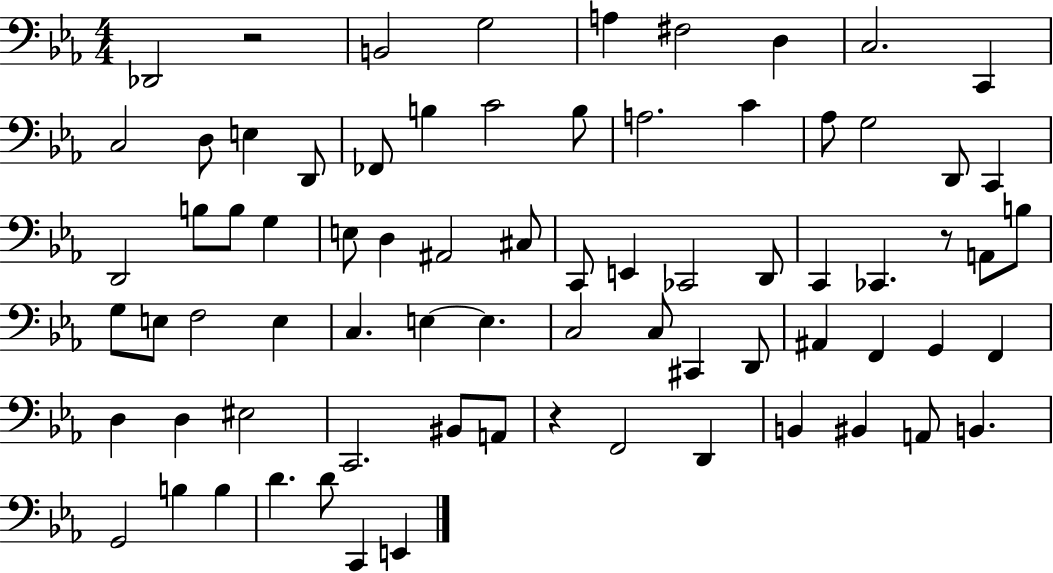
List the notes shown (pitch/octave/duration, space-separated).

Db2/h R/h B2/h G3/h A3/q F#3/h D3/q C3/h. C2/q C3/h D3/e E3/q D2/e Fb2/e B3/q C4/h B3/e A3/h. C4/q Ab3/e G3/h D2/e C2/q D2/h B3/e B3/e G3/q E3/e D3/q A#2/h C#3/e C2/e E2/q Cb2/h D2/e C2/q Cb2/q. R/e A2/e B3/e G3/e E3/e F3/h E3/q C3/q. E3/q E3/q. C3/h C3/e C#2/q D2/e A#2/q F2/q G2/q F2/q D3/q D3/q E#3/h C2/h. B#2/e A2/e R/q F2/h D2/q B2/q B#2/q A2/e B2/q. G2/h B3/q B3/q D4/q. D4/e C2/q E2/q